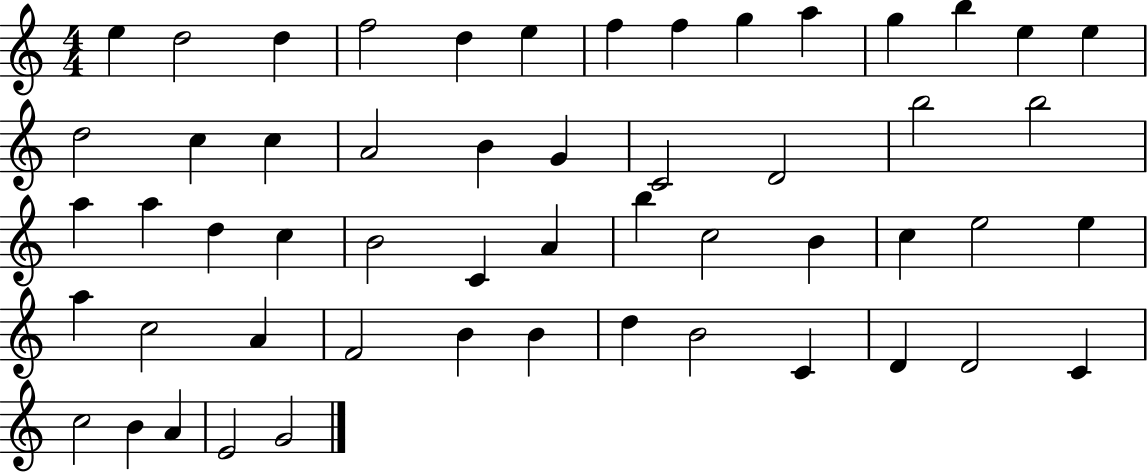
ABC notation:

X:1
T:
M:4/4
L:1/8
K:C
e2 d4 d2 | f4 d2 e2 | f2 f2 g2 a2 | g2 b2 e2 e2 |
d4 c2 c2 | A4 B2 G2 | C4 D4 | b4 b4 |
a2 a2 d2 c2 | B4 C2 A2 | b2 c4 B2 | c2 e4 e2 |
a2 c4 A2 | F4 B2 B2 | d2 B4 C2 | D2 D4 C2 |
c4 B2 A2 | E4 G4 |]